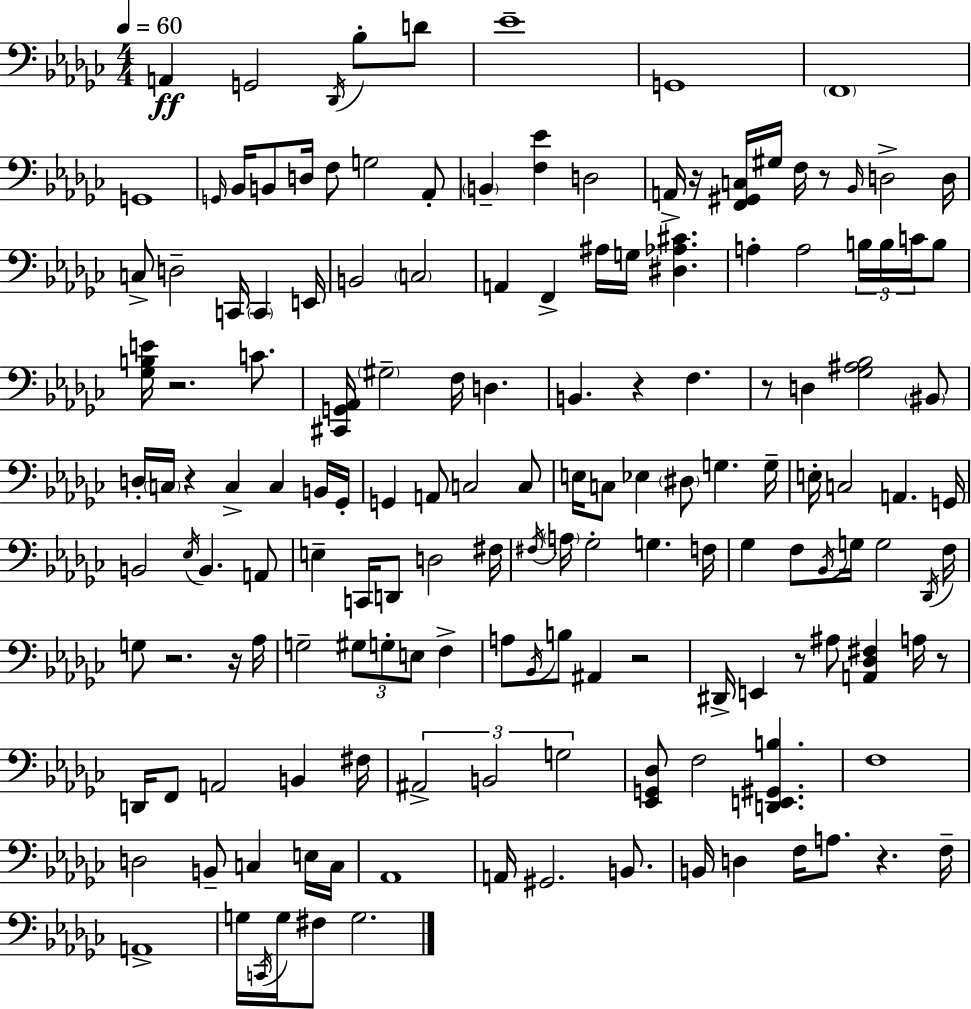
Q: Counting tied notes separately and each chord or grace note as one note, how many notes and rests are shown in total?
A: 156